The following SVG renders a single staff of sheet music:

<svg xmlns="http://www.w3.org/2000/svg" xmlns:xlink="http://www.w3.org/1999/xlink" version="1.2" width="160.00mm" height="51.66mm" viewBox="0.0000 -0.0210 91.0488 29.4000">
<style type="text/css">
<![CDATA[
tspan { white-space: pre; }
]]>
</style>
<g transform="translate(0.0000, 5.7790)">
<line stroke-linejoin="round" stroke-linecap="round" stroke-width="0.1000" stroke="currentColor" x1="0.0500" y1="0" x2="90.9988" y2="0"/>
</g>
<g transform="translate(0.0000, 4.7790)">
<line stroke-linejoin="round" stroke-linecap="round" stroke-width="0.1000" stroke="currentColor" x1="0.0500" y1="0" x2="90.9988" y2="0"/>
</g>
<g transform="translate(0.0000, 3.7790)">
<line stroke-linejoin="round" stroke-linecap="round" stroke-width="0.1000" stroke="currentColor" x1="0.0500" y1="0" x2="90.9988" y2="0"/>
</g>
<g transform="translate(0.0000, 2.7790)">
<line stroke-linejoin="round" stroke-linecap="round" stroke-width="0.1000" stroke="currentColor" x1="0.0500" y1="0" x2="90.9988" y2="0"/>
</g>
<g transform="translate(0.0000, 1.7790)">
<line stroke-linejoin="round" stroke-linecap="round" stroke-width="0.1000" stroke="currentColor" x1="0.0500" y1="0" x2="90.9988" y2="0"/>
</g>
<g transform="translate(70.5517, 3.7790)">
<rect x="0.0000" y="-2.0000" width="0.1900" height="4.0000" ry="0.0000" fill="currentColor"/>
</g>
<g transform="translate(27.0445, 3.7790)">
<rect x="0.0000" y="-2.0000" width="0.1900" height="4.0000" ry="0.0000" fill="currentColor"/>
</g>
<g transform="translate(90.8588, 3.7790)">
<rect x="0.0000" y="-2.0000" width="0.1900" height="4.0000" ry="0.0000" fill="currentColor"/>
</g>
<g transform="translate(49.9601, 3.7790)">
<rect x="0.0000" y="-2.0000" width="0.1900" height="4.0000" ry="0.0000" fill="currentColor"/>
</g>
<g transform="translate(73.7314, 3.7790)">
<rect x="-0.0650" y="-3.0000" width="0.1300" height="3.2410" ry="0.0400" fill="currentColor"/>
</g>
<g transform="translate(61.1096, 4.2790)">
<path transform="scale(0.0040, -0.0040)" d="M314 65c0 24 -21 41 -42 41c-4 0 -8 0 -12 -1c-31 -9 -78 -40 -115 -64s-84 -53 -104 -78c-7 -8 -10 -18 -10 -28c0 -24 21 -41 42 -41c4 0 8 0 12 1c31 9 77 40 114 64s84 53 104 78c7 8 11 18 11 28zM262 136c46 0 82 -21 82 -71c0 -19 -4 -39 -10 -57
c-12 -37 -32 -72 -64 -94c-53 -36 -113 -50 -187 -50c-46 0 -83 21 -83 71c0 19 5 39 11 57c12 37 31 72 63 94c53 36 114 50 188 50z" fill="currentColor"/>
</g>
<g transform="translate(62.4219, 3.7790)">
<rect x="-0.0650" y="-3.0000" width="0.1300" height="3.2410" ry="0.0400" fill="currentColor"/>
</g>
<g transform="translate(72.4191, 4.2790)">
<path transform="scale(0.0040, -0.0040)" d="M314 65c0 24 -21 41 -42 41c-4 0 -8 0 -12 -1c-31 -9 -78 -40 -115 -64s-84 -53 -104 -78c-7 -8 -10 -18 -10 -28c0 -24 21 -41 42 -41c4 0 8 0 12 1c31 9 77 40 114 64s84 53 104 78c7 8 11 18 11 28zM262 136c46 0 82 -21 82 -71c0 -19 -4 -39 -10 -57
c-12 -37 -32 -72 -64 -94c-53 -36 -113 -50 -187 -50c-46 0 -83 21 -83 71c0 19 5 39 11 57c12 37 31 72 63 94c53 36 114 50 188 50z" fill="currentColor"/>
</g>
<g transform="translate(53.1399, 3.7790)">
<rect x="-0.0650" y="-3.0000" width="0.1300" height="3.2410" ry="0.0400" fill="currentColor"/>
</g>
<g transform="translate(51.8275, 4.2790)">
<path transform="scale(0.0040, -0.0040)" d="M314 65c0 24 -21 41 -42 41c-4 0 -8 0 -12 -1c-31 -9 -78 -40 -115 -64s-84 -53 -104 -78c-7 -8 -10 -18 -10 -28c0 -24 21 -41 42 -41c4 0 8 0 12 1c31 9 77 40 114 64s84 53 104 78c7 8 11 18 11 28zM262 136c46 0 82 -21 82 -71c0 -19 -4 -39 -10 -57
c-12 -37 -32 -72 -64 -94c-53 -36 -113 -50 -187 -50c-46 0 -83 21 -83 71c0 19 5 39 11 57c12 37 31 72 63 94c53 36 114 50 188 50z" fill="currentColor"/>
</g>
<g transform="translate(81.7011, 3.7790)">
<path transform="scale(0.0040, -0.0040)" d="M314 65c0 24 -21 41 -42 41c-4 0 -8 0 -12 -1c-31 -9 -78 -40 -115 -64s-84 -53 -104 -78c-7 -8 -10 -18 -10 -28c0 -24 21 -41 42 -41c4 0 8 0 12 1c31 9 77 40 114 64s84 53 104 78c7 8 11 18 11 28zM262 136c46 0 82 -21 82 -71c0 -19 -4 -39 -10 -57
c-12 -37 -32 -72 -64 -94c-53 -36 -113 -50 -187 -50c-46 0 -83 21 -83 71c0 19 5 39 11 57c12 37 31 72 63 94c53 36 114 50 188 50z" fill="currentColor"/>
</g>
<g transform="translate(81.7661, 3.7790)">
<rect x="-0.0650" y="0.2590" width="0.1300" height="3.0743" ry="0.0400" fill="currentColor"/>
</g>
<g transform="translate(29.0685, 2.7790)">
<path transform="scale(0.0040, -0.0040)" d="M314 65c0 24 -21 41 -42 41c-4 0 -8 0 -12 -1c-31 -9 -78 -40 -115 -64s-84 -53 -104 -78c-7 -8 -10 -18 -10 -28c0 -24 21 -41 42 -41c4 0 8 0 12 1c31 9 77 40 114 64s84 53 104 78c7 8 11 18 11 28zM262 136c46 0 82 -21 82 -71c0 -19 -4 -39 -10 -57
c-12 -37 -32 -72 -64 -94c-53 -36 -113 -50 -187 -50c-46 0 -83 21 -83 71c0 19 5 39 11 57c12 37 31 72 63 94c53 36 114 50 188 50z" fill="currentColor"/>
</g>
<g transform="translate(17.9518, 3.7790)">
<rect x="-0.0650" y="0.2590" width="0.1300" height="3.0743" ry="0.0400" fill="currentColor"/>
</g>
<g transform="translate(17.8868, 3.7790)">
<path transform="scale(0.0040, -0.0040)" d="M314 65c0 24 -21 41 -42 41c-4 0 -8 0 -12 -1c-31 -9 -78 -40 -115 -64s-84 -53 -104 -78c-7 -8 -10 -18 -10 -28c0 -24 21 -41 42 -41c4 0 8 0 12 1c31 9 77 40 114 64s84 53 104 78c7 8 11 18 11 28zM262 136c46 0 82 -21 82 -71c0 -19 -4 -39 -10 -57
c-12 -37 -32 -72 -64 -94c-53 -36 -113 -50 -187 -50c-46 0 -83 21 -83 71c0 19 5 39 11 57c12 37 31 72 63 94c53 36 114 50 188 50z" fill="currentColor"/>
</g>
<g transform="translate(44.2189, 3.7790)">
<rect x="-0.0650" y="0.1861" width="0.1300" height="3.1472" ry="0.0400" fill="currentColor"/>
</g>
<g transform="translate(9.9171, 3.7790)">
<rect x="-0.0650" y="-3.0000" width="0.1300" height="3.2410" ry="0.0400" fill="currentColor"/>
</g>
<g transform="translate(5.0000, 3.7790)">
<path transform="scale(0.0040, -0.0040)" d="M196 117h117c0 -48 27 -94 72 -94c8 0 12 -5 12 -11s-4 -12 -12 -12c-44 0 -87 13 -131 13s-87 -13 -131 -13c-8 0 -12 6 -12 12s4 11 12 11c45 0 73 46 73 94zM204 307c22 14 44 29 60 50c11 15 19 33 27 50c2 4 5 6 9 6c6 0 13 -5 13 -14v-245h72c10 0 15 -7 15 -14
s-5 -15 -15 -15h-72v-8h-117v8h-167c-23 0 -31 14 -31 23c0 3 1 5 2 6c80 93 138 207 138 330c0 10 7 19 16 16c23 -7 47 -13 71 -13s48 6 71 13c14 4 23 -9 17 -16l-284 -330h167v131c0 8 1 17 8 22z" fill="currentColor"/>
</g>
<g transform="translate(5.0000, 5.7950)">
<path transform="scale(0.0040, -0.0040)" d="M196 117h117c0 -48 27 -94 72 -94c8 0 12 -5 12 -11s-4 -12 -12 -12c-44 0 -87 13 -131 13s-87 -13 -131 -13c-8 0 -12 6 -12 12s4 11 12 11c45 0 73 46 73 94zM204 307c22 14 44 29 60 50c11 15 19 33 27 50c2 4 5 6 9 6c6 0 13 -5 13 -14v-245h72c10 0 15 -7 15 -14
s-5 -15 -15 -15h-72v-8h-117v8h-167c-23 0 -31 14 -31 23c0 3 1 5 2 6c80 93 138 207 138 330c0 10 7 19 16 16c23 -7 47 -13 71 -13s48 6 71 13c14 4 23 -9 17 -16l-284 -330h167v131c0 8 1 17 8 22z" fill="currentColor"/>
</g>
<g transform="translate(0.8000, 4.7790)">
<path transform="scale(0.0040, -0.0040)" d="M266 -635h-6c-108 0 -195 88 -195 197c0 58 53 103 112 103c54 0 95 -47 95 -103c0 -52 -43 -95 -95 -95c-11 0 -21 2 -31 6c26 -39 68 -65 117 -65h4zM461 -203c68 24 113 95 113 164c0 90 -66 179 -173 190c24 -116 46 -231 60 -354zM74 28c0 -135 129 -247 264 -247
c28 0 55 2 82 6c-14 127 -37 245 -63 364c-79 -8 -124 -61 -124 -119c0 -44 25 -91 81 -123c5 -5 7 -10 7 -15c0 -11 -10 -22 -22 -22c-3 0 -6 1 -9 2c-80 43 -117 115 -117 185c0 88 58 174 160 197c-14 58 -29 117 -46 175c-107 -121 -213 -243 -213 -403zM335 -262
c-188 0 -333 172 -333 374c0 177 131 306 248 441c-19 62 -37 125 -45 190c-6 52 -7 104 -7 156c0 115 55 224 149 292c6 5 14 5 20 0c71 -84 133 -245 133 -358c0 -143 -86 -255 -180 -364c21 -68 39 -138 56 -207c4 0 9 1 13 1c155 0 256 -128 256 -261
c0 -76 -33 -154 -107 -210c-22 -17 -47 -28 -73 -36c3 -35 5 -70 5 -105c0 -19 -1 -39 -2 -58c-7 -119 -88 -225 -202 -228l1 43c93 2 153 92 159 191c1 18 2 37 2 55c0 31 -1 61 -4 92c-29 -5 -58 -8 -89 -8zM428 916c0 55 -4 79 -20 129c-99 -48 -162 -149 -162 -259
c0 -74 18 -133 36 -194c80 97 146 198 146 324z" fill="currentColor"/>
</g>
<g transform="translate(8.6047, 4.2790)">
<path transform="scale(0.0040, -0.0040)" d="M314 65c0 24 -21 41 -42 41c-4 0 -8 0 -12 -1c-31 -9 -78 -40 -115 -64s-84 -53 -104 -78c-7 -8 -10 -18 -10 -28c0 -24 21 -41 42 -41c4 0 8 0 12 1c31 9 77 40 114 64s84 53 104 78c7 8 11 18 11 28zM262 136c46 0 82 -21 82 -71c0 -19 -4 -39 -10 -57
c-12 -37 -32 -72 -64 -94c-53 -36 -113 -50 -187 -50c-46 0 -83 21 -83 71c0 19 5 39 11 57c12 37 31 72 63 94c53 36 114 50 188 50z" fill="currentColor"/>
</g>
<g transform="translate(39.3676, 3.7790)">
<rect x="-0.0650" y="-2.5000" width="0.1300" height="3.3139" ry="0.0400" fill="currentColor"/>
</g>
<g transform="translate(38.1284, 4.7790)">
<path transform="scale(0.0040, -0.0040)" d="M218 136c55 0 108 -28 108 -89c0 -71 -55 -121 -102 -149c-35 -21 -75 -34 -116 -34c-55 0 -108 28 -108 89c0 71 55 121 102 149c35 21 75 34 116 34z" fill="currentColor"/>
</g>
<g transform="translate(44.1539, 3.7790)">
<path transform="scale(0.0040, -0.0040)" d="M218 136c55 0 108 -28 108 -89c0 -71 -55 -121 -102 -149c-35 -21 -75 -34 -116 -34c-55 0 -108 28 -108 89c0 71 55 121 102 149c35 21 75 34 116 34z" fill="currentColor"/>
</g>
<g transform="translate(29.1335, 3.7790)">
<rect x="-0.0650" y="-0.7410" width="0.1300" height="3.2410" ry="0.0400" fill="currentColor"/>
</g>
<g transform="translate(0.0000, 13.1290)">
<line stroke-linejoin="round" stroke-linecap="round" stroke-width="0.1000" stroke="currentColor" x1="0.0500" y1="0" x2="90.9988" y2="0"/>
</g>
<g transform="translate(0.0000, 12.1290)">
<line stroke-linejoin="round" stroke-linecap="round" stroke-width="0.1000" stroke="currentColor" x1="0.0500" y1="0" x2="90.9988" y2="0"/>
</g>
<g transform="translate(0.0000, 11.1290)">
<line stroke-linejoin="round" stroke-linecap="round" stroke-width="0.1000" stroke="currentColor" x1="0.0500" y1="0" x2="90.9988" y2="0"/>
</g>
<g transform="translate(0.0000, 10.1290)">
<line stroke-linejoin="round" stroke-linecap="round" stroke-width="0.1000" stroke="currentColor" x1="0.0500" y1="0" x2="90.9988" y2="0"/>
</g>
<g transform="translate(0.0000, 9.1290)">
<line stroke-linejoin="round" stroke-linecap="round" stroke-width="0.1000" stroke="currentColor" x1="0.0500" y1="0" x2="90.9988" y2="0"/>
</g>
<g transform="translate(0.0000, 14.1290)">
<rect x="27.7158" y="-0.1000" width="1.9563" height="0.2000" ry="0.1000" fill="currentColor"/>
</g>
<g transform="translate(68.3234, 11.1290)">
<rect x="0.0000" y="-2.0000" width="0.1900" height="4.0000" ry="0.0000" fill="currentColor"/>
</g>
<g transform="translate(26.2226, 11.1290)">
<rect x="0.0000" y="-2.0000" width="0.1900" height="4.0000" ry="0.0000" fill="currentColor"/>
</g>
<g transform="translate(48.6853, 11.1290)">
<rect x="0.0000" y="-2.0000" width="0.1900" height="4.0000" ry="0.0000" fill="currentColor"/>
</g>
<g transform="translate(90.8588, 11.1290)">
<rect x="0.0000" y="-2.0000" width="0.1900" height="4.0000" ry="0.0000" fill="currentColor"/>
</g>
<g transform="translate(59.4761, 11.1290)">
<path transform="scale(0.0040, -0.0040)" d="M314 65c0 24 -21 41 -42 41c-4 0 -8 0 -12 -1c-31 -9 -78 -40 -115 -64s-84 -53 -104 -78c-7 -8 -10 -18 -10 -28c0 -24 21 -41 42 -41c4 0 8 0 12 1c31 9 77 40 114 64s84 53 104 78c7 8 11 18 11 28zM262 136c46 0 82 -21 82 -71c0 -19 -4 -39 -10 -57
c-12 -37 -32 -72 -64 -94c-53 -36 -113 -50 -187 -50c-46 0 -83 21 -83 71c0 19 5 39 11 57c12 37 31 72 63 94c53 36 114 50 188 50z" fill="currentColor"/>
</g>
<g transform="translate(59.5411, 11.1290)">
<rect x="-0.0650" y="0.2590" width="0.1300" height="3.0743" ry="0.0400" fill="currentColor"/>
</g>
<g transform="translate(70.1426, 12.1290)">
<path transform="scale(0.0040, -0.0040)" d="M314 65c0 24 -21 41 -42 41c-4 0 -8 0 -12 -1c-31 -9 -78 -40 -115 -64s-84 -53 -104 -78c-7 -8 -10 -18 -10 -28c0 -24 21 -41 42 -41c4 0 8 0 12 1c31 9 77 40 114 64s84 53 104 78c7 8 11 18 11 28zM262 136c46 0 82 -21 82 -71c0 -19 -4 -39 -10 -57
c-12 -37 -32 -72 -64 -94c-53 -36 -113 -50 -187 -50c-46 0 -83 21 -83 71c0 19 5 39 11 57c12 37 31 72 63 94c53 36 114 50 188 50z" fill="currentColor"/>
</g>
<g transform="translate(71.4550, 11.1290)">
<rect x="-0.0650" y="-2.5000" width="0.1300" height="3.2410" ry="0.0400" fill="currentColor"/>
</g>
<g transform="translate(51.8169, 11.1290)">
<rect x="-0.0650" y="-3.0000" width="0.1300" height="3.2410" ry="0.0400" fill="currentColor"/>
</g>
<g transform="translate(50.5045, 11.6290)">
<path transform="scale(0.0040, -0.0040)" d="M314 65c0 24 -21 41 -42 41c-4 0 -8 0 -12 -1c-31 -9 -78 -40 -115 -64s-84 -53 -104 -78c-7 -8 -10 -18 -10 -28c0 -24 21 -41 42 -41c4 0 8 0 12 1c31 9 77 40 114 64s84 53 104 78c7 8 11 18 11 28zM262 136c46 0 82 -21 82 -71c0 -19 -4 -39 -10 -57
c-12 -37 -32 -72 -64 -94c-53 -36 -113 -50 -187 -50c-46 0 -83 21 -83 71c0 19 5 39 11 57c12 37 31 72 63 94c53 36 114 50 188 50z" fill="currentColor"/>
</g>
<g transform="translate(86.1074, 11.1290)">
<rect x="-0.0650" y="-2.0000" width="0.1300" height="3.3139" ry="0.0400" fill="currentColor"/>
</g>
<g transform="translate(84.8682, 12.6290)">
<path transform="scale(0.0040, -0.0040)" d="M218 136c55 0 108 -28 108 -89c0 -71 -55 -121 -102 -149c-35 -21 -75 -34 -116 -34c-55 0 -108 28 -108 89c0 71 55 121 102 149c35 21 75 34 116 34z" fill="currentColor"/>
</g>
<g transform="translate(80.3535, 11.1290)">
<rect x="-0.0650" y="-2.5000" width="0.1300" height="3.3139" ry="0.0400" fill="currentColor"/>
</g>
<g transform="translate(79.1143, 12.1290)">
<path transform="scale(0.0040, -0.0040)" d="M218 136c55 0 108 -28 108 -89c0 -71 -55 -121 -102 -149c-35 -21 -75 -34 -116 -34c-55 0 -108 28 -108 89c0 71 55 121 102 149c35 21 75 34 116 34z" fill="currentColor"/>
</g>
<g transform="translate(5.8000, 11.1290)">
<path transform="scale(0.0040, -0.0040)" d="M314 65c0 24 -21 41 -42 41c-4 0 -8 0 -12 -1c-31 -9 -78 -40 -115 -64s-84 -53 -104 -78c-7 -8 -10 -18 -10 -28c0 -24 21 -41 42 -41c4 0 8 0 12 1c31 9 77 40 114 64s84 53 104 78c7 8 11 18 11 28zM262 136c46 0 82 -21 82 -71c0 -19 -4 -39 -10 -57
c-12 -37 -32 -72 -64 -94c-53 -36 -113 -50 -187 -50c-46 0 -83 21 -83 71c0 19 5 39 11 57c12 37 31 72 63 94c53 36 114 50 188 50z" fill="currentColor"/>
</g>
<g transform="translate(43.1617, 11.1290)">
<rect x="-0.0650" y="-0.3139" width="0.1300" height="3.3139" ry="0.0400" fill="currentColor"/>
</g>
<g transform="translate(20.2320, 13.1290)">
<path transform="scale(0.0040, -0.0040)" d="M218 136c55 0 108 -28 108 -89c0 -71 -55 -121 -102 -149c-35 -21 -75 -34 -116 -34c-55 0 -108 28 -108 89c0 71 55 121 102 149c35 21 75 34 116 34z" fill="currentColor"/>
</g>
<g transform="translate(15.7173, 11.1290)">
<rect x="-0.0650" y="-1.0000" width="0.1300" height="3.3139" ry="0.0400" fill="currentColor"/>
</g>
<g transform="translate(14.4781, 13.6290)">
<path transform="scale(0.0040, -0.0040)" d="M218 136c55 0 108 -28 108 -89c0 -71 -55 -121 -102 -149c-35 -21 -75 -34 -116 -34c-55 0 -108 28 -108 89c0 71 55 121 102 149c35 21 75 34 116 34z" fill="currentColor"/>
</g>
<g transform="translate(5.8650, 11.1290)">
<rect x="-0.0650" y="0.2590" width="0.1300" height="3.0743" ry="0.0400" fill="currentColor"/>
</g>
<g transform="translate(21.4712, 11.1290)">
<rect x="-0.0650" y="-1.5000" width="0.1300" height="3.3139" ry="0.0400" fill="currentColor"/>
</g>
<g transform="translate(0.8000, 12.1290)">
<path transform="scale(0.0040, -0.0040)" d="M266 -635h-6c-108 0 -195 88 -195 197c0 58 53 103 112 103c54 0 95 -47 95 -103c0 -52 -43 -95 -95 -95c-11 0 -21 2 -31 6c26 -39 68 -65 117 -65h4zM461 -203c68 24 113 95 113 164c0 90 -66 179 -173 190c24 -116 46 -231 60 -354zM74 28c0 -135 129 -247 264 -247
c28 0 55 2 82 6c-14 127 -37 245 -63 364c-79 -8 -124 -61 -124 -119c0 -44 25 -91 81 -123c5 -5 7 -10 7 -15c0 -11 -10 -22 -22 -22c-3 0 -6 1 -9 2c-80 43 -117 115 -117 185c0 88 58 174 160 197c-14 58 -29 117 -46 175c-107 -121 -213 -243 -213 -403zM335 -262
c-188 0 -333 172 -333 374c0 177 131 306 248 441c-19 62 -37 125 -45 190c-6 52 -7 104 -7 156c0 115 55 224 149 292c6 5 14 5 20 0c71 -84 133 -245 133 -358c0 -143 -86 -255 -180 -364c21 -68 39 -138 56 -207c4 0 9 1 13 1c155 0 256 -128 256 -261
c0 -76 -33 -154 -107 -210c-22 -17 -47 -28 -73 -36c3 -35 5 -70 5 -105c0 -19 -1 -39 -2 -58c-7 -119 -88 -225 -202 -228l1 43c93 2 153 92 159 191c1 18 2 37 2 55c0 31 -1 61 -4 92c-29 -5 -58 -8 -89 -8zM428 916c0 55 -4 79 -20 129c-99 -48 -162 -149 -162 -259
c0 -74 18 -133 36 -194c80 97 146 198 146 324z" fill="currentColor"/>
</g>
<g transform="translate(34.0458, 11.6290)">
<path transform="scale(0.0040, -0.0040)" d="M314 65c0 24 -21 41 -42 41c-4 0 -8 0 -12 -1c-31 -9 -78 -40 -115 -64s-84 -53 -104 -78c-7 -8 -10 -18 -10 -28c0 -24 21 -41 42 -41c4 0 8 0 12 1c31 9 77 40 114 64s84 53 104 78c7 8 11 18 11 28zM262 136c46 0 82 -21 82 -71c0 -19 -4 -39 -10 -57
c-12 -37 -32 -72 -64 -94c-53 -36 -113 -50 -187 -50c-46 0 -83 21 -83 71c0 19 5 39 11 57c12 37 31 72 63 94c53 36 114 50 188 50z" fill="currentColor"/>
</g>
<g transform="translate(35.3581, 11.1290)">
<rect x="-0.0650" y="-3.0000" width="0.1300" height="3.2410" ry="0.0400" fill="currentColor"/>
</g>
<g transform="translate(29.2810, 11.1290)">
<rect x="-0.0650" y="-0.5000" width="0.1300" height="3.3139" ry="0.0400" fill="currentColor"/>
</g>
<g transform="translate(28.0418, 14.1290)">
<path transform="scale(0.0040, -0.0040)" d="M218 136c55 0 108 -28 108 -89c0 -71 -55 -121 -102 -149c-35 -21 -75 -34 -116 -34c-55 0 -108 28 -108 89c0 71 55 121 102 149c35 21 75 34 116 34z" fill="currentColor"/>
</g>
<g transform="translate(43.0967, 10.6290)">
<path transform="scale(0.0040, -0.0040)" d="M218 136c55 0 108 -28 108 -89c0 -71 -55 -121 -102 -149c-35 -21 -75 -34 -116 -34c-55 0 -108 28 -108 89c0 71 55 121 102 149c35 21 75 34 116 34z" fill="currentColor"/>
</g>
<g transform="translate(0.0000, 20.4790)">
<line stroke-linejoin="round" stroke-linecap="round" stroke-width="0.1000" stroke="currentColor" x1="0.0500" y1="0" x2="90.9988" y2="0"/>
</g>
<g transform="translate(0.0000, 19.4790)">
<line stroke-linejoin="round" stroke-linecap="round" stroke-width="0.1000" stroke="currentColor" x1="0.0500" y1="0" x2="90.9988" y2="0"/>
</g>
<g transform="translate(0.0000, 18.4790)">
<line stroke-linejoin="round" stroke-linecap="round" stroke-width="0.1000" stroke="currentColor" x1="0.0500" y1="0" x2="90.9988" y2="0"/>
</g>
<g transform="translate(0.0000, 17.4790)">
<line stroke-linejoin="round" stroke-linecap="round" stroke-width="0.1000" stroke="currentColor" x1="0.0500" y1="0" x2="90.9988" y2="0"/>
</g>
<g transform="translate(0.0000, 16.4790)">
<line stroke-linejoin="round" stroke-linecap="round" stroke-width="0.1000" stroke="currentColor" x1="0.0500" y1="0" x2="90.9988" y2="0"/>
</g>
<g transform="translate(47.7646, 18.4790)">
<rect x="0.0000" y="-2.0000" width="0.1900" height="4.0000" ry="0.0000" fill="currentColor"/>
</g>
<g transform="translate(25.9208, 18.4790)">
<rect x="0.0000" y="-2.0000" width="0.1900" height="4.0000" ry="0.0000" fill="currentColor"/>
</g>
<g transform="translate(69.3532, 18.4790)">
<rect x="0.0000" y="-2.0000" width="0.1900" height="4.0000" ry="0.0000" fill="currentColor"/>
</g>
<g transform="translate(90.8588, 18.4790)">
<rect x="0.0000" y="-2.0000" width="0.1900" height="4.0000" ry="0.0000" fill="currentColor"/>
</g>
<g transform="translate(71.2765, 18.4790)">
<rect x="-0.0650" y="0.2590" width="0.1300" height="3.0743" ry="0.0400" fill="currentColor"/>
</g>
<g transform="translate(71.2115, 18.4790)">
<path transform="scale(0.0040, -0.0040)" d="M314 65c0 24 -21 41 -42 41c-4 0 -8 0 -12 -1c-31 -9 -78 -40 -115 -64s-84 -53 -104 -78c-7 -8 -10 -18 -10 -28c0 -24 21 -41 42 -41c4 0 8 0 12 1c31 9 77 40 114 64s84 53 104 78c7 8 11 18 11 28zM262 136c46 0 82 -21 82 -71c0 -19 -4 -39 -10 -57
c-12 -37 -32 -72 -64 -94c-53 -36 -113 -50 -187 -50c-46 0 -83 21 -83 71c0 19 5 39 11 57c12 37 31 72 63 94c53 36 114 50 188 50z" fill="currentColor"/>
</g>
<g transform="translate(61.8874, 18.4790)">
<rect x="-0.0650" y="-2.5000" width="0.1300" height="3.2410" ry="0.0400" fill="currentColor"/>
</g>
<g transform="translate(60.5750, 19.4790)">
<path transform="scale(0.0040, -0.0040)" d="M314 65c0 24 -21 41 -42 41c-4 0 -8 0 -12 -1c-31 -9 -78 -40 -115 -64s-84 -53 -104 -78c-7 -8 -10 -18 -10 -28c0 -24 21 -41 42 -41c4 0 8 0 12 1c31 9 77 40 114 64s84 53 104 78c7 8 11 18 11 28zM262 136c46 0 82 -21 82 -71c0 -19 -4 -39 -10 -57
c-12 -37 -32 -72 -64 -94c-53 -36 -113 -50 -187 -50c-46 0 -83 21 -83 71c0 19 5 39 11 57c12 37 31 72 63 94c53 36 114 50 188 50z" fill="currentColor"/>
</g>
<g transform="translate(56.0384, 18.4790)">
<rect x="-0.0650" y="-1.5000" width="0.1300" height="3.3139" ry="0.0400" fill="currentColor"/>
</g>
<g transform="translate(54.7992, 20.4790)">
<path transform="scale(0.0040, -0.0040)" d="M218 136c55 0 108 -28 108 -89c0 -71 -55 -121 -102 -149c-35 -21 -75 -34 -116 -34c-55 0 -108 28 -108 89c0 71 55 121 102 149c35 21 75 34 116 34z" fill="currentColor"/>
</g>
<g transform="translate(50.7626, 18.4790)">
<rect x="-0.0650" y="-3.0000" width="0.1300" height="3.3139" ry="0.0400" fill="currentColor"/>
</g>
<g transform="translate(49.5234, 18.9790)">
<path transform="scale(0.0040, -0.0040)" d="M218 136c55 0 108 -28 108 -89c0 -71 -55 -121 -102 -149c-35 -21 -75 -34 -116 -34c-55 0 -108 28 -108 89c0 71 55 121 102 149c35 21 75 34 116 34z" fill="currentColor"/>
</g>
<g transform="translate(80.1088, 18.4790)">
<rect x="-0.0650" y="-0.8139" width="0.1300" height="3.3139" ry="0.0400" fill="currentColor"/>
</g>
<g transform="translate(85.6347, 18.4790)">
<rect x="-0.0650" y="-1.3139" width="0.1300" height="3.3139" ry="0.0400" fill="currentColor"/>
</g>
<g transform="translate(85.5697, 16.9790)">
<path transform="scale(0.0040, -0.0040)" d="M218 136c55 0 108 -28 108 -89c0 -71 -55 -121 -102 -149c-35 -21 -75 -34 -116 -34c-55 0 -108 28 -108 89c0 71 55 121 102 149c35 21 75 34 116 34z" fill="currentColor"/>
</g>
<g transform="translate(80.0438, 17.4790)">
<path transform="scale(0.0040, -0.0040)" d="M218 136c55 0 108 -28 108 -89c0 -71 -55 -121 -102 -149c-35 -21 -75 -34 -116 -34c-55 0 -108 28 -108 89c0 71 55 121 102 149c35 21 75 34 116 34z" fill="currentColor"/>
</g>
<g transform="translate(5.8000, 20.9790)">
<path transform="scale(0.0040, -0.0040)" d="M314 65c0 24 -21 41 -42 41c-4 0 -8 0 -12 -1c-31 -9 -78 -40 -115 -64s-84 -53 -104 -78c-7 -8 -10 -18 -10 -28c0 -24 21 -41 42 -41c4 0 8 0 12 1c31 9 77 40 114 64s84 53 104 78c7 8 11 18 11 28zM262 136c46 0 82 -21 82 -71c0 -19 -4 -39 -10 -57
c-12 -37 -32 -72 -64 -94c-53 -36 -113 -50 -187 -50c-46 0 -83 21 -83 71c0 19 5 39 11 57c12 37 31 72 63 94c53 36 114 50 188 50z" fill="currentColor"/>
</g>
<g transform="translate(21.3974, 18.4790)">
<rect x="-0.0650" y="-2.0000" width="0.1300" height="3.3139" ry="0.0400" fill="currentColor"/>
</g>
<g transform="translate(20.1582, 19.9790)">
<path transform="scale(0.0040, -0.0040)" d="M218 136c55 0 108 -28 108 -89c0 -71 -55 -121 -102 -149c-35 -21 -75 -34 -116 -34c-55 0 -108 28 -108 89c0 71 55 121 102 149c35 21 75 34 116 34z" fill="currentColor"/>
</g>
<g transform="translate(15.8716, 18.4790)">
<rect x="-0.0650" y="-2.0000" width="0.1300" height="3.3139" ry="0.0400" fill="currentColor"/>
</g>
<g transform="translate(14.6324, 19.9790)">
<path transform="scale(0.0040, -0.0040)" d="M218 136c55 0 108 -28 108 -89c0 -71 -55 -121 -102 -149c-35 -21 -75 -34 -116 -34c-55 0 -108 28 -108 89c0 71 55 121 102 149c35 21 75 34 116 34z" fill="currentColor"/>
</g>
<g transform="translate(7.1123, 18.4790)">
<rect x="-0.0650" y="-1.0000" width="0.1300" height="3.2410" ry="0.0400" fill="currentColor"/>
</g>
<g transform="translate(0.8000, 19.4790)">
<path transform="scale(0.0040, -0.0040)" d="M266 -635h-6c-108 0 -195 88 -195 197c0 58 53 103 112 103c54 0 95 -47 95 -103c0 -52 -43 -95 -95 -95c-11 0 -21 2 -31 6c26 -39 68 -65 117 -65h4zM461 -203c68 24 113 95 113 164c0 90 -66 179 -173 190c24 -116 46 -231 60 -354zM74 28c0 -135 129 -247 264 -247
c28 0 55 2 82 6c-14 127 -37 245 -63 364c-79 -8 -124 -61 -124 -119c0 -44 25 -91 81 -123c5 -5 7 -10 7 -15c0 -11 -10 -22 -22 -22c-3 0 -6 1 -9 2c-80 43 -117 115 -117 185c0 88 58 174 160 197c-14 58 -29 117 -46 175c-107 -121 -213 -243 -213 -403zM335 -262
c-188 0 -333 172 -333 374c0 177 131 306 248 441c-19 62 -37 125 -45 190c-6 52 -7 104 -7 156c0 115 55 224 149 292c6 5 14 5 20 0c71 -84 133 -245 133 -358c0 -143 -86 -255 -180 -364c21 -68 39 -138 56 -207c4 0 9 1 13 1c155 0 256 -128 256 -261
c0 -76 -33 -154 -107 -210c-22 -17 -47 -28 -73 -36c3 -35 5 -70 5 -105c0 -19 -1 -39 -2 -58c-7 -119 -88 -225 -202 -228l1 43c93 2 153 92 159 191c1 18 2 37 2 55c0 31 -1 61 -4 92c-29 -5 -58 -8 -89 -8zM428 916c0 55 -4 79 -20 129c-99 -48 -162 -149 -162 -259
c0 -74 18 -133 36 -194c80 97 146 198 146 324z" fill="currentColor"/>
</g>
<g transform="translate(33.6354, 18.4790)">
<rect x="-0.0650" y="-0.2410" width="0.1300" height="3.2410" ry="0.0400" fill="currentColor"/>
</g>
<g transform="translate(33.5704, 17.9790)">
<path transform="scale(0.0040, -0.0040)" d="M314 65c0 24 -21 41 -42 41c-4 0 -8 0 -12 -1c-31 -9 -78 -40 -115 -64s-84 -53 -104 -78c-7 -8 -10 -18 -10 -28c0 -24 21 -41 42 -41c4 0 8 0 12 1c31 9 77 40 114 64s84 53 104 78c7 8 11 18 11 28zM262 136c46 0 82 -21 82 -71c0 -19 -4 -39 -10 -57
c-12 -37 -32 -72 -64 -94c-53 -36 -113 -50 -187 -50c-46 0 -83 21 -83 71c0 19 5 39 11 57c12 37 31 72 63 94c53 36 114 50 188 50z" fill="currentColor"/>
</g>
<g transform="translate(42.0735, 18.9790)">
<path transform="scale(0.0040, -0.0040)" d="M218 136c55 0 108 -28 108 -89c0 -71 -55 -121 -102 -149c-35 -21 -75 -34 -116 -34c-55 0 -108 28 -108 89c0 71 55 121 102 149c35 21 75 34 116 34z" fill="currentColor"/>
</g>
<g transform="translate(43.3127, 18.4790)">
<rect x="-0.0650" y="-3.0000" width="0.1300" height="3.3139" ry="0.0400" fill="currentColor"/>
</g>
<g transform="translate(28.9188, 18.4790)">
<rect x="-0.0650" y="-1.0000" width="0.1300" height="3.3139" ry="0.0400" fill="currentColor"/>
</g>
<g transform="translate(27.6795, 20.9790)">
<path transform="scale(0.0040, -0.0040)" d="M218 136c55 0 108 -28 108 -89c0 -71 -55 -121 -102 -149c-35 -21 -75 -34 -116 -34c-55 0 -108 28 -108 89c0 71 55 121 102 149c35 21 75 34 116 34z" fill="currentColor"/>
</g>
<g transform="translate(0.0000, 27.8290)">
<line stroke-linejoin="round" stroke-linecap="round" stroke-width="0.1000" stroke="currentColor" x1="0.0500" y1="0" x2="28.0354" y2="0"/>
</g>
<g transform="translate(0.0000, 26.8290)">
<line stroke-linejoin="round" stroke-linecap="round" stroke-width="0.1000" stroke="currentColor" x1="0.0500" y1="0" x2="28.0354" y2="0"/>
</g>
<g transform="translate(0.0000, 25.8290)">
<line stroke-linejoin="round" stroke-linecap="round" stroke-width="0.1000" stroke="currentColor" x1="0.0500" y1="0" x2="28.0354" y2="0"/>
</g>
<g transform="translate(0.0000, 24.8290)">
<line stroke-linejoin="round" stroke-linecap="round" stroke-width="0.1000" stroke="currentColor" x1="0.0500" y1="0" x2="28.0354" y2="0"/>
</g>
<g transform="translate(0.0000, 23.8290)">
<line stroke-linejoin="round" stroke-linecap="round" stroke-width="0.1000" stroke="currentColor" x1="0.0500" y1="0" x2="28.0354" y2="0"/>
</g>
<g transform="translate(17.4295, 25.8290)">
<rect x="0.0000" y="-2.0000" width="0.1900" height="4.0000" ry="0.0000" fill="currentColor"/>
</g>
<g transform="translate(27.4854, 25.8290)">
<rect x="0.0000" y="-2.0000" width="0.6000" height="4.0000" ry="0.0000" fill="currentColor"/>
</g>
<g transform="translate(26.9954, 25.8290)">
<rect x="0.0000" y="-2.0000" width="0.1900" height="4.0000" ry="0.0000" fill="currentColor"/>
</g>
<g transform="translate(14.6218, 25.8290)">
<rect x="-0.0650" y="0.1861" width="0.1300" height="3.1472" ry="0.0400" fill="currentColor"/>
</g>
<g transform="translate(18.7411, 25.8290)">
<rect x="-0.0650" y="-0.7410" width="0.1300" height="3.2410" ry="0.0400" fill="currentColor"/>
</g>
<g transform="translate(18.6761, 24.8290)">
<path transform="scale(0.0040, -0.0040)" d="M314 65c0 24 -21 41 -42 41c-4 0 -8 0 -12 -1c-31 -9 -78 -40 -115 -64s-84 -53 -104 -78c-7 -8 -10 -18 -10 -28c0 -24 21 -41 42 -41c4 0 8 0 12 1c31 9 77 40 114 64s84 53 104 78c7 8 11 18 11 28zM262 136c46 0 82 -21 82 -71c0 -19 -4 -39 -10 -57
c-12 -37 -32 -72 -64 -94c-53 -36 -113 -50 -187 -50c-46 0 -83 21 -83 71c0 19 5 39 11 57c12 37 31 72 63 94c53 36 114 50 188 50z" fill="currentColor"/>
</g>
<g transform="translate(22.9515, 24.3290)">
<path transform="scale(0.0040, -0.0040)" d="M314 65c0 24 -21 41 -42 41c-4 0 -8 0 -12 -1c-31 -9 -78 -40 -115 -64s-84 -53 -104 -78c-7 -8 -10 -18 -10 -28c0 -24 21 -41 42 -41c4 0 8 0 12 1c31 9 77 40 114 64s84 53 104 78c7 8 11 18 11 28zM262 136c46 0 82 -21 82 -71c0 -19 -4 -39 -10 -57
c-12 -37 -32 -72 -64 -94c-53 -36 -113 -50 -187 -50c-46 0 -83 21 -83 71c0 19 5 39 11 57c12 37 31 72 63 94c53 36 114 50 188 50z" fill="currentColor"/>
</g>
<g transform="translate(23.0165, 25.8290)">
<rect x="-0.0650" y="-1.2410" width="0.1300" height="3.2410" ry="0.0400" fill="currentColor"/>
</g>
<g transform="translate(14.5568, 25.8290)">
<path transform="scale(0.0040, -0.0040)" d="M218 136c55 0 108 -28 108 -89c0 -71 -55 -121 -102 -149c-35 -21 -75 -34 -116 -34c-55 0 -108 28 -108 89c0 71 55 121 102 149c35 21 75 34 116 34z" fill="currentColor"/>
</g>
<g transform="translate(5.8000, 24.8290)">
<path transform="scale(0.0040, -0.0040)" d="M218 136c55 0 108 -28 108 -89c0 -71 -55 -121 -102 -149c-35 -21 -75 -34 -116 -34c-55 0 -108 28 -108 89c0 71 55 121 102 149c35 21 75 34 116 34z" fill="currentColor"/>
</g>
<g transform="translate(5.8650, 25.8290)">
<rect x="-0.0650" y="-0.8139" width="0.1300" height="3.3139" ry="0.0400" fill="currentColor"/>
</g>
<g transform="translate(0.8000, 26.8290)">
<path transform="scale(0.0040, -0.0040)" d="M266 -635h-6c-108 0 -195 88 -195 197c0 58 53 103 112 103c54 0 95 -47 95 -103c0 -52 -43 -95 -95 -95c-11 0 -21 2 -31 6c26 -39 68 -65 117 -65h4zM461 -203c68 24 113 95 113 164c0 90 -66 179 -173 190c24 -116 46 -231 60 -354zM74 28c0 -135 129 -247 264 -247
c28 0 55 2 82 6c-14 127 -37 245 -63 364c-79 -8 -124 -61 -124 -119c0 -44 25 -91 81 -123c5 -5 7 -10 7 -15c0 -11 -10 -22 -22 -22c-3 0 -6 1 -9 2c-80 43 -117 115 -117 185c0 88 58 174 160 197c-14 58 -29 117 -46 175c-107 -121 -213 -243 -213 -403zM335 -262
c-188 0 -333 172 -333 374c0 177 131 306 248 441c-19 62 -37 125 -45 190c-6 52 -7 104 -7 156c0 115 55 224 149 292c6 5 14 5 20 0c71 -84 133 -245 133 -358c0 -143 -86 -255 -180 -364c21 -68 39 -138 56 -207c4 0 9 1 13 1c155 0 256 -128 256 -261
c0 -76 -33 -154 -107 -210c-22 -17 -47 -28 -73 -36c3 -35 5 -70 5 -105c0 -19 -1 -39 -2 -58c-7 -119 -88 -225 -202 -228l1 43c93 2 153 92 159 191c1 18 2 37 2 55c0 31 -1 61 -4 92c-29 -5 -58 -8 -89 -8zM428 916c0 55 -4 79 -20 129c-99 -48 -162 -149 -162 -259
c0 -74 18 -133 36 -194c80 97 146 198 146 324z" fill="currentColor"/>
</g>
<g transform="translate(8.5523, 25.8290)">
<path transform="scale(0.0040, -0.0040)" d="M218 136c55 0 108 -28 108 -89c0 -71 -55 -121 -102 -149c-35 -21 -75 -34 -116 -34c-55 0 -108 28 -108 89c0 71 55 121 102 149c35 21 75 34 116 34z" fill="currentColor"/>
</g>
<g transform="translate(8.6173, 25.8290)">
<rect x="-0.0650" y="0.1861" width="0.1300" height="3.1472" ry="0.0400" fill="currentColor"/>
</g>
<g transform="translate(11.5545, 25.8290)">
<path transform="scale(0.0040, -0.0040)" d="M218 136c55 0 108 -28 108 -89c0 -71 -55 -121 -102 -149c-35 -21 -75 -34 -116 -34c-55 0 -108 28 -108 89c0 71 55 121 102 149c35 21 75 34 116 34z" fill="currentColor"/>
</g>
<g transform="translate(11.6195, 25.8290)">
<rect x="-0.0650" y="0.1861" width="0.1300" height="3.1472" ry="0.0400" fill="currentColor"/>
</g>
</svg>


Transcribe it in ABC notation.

X:1
T:
M:4/4
L:1/8
K:C
A4 B4 | d4 G2 B2 | A4 A4 | A4 B4 |
B4 D2 E2 | C2 A4 c2 | A4 B4 | G4 G2 F2 |
D4 F2 F2 | D2 c4 A2 | A2 E2 G4 | B4 d2 e2 |
d2 B2 B2 B2 | d4 e4 |]